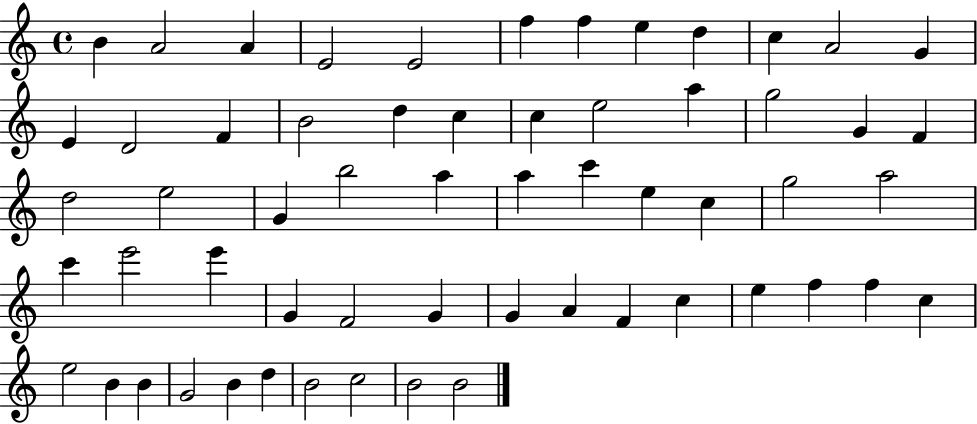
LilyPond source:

{
  \clef treble
  \time 4/4
  \defaultTimeSignature
  \key c \major
  b'4 a'2 a'4 | e'2 e'2 | f''4 f''4 e''4 d''4 | c''4 a'2 g'4 | \break e'4 d'2 f'4 | b'2 d''4 c''4 | c''4 e''2 a''4 | g''2 g'4 f'4 | \break d''2 e''2 | g'4 b''2 a''4 | a''4 c'''4 e''4 c''4 | g''2 a''2 | \break c'''4 e'''2 e'''4 | g'4 f'2 g'4 | g'4 a'4 f'4 c''4 | e''4 f''4 f''4 c''4 | \break e''2 b'4 b'4 | g'2 b'4 d''4 | b'2 c''2 | b'2 b'2 | \break \bar "|."
}